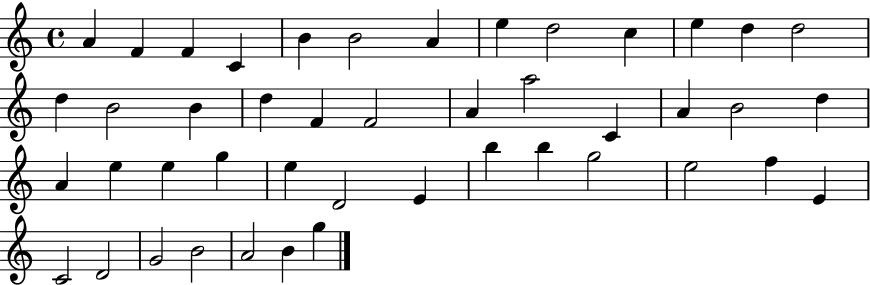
X:1
T:
M:C
L:1/8
K:C
A2 F2 F2 C2 | B2 B4 A2 | e2 d4 c2 | e2 d2 d4 |
d2 B4 B2 | d2 F2 F4 | A2 a4 C2 | A2 B4 d2 |
A2 e2 e2 g2 | e2 D4 E2 | b2 b2 g4 | e4 f2 E2 |
C4 D4 | G4 B4 | A4 B2 g2 |]